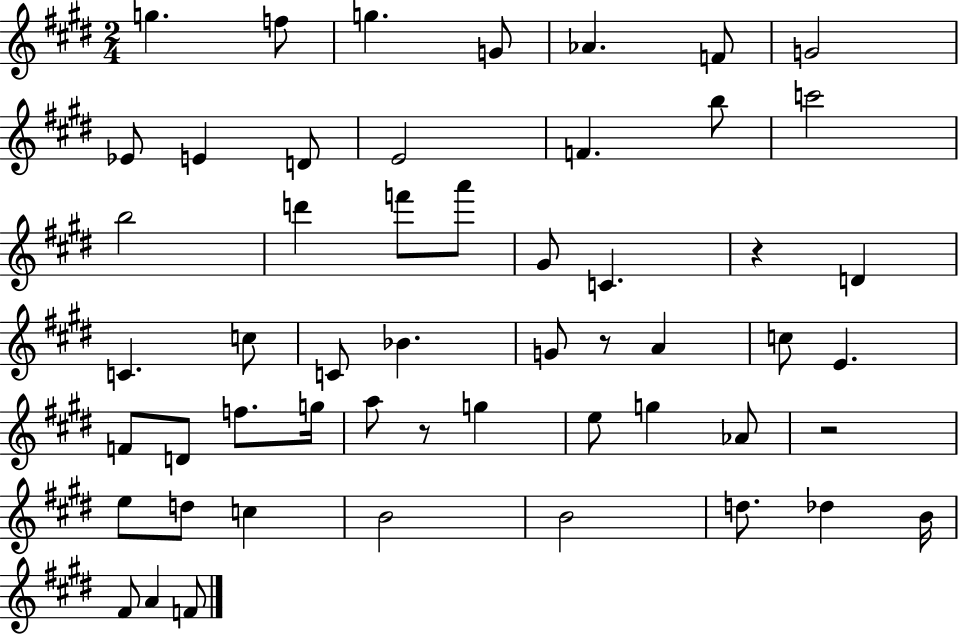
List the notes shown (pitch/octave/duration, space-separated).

G5/q. F5/e G5/q. G4/e Ab4/q. F4/e G4/h Eb4/e E4/q D4/e E4/h F4/q. B5/e C6/h B5/h D6/q F6/e A6/e G#4/e C4/q. R/q D4/q C4/q. C5/e C4/e Bb4/q. G4/e R/e A4/q C5/e E4/q. F4/e D4/e F5/e. G5/s A5/e R/e G5/q E5/e G5/q Ab4/e R/h E5/e D5/e C5/q B4/h B4/h D5/e. Db5/q B4/s F#4/e A4/q F4/e